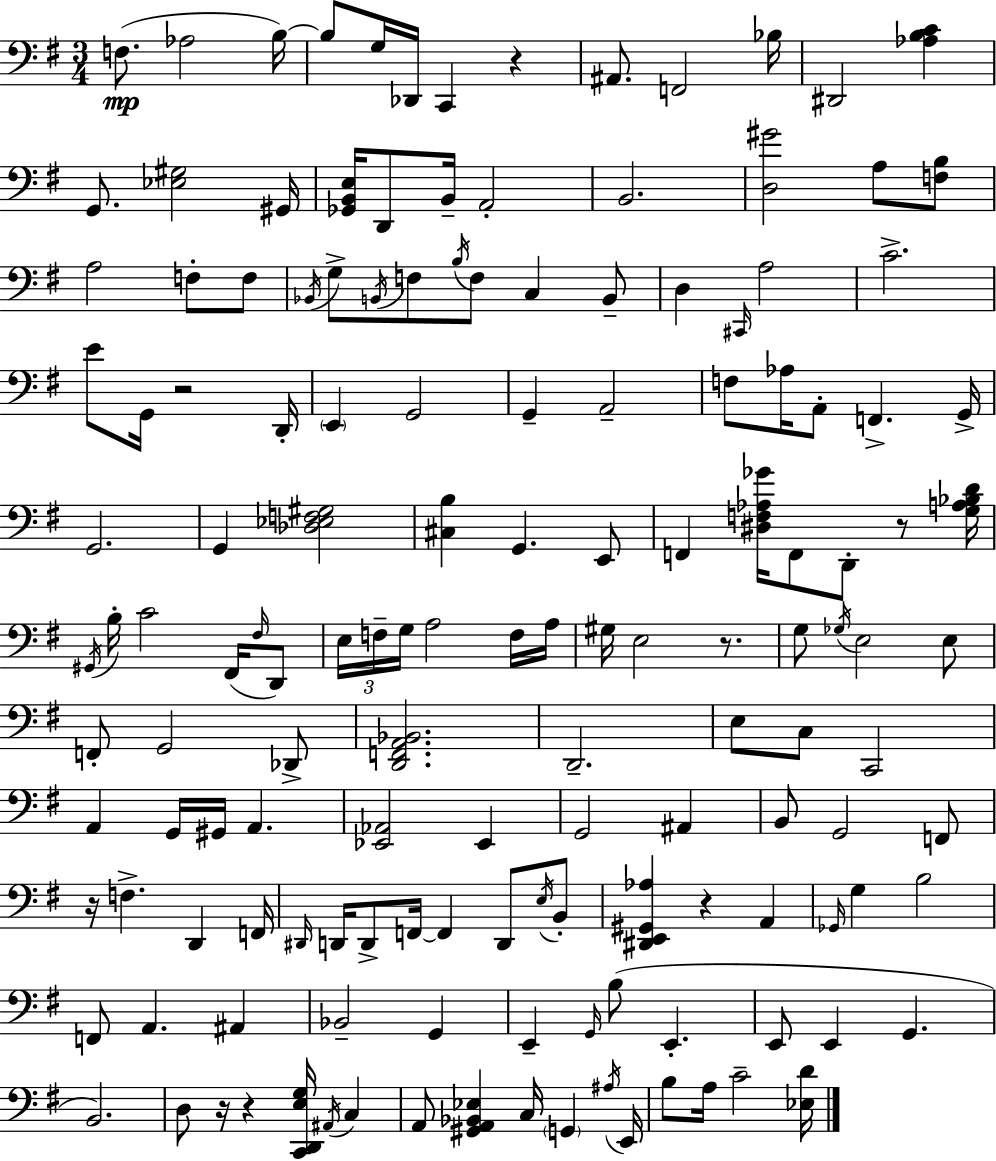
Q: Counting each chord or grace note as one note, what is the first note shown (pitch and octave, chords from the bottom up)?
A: F3